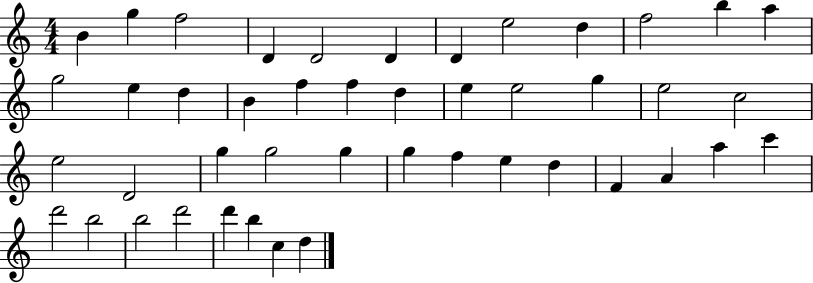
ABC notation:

X:1
T:
M:4/4
L:1/8
K:C
B2 g2 f4 | D2 D4 D2 | D2 e4 d2 | f4 b2 a2 |
g4 e2 d2 | B2 f2 f2 d2 | e2 e4 g2 | e4 c4 |
e4 D4 | g2 g4 g2 | g2 f2 e2 d2 | F2 A2 a2 c'2 |
d'4 b4 | b4 d'4 | d'2 b2 c2 d2 |]